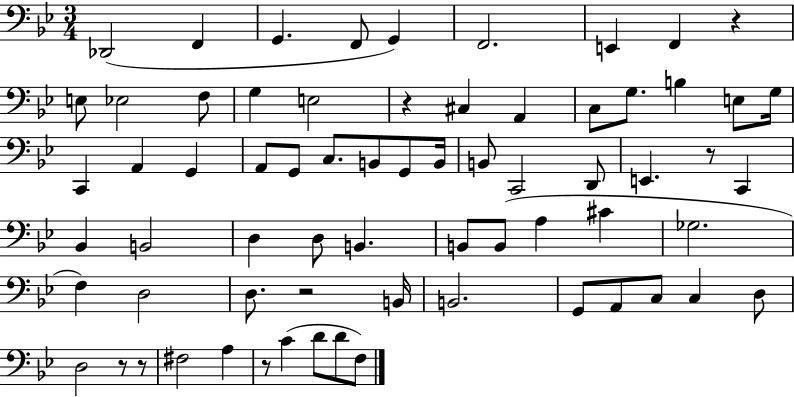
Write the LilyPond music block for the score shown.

{
  \clef bass
  \numericTimeSignature
  \time 3/4
  \key bes \major
  des,2( f,4 | g,4. f,8 g,4) | f,2. | e,4 f,4 r4 | \break e8 ees2 f8 | g4 e2 | r4 cis4 a,4 | c8 g8. b4 e8 g16 | \break c,4 a,4 g,4 | a,8 g,8 c8. b,8 g,8 b,16 | b,8 c,2 d,8 | e,4. r8 c,4 | \break bes,4 b,2 | d4 d8 b,4. | b,8 b,8( a4 cis'4 | ges2. | \break f4) d2 | d8. r2 b,16 | b,2. | g,8 a,8 c8 c4 d8 | \break d2 r8 r8 | fis2 a4 | r8 c'4( d'8 d'8 f8) | \bar "|."
}